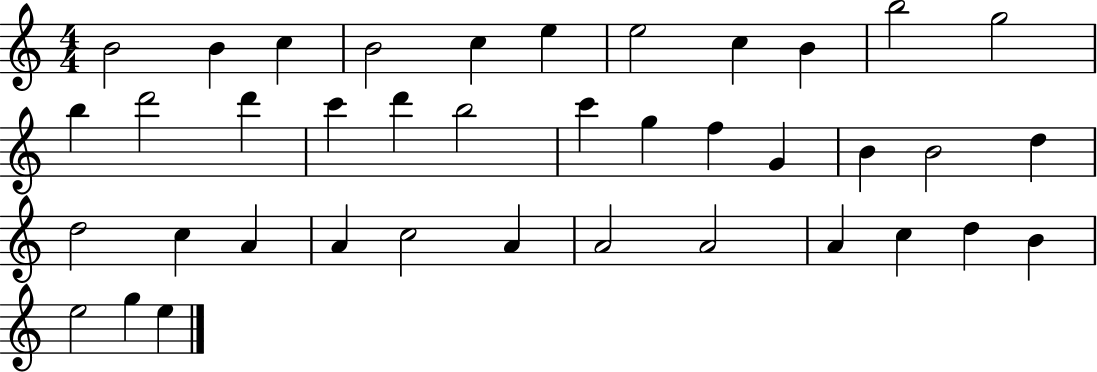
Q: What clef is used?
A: treble